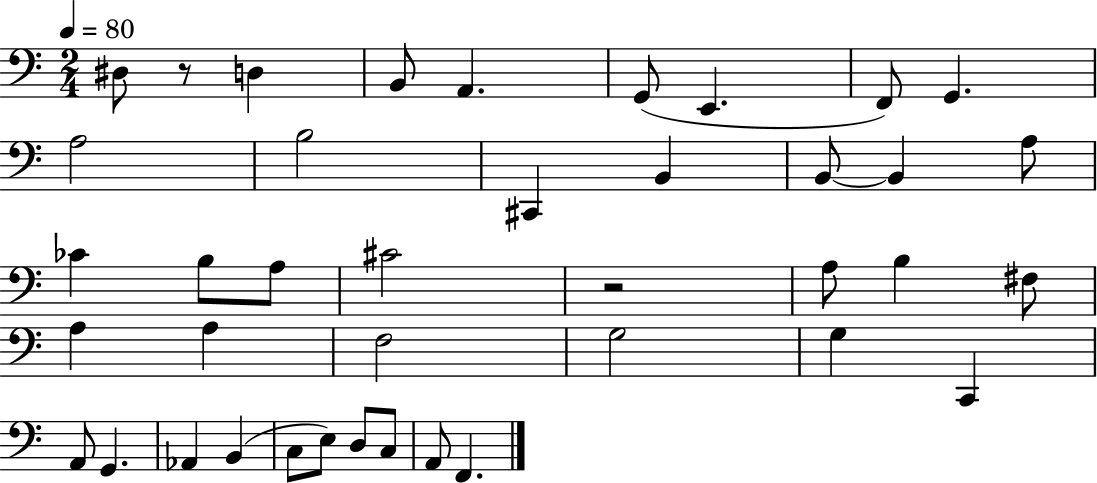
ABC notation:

X:1
T:
M:2/4
L:1/8
Q:1/4=80
K:C clef=bass
^D, z =D,2 | B,, A,,3 | (G,, E,,3 | F,,) G,,3 |
A,4 | B,4 | ^C,,2 B,,2 | B,,- B,,2 A, |
_C2 B, A, | ^C4 | z4 | A, B,2 ^F, |
A,2 A,2 | F,4 | G,4 | G,2 C,,2 |
A,, G,,3 | _A,,2 (B,,2 | C, E,) D, C, | A,, F,,3 |]